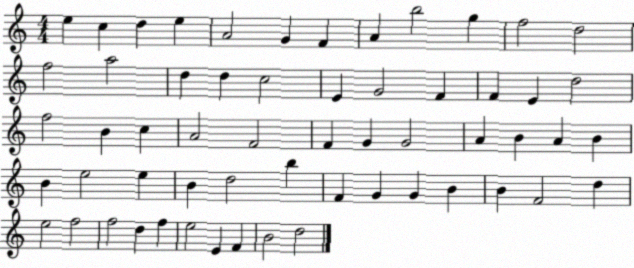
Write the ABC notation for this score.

X:1
T:
M:4/4
L:1/8
K:C
e2 c2 d2 e2 | A4 G2 F2 | A2 b4 g2 | f4 d4 |
f4 a4 | d2 d2 c4 | E2 G4 F2 | F2 E2 d4 |
f4 B2 c2 | A4 F4 | F2 G2 G4 | A2 B2 A2 B2 |
B2 e4 e2 | B2 d4 b2 | F2 G2 G2 B2 | B2 F4 d2 |
e4 f4 | f4 d2 f2 | e4 E2 F2 | B4 d4 |]